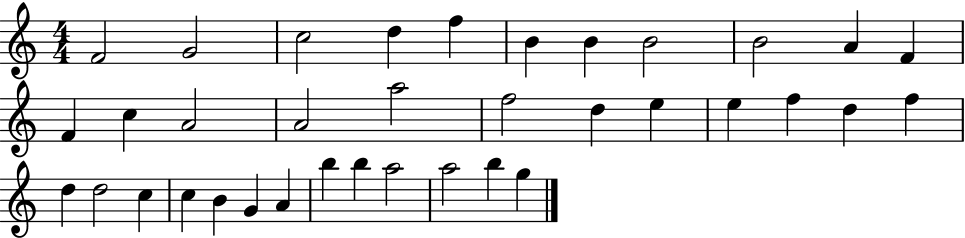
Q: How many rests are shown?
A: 0